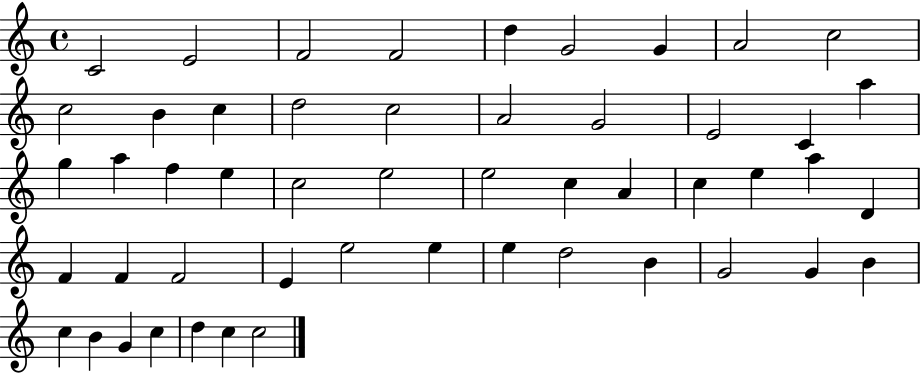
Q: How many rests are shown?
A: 0